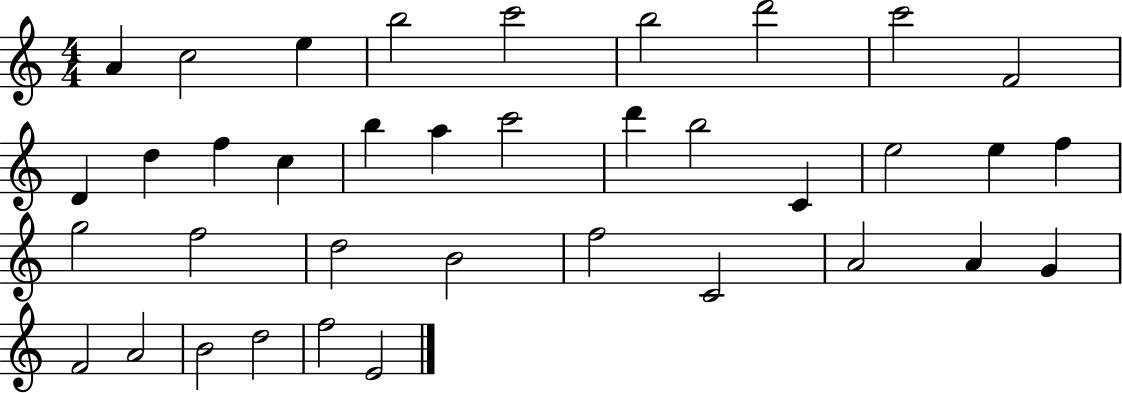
{
  \clef treble
  \numericTimeSignature
  \time 4/4
  \key c \major
  a'4 c''2 e''4 | b''2 c'''2 | b''2 d'''2 | c'''2 f'2 | \break d'4 d''4 f''4 c''4 | b''4 a''4 c'''2 | d'''4 b''2 c'4 | e''2 e''4 f''4 | \break g''2 f''2 | d''2 b'2 | f''2 c'2 | a'2 a'4 g'4 | \break f'2 a'2 | b'2 d''2 | f''2 e'2 | \bar "|."
}